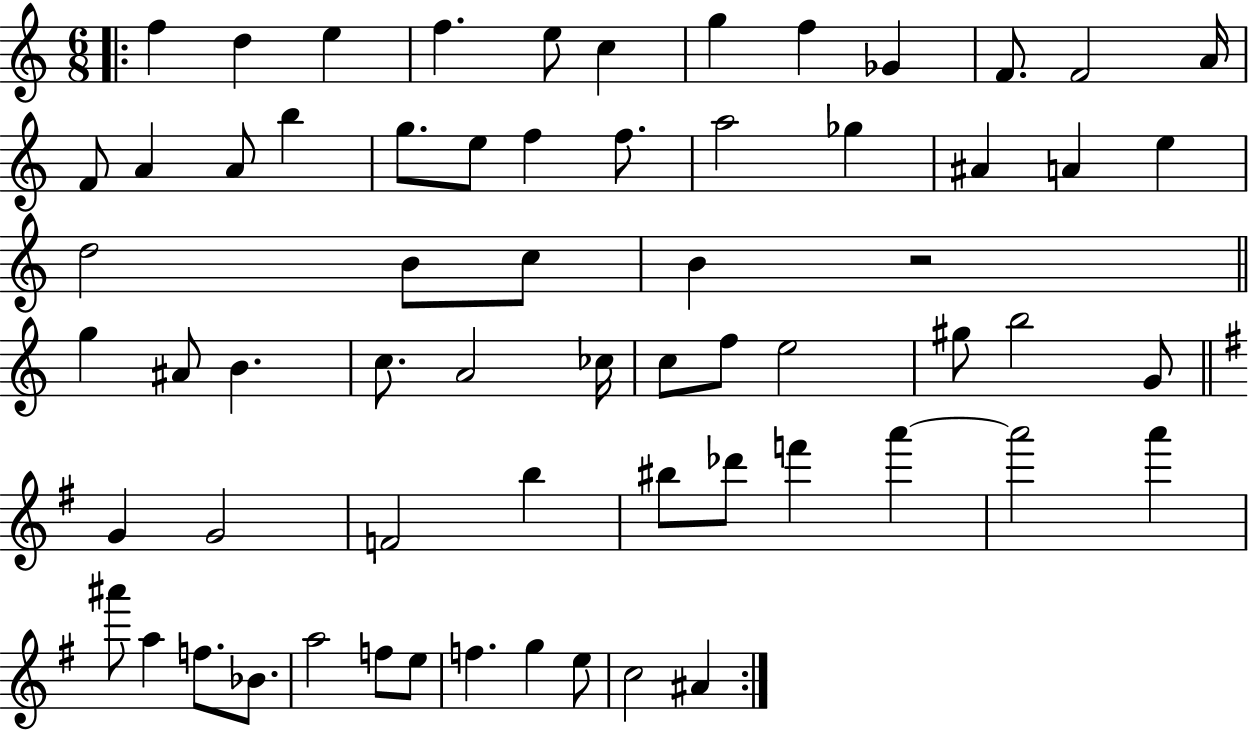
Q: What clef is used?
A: treble